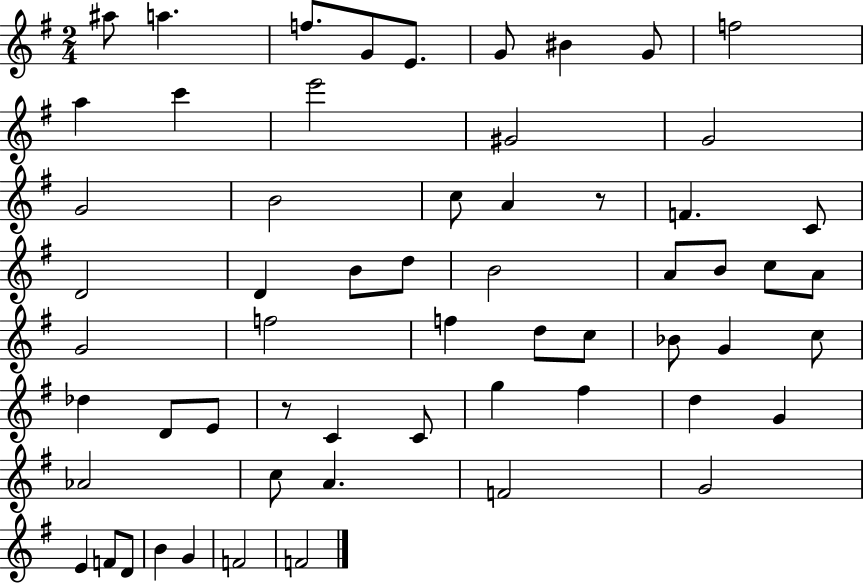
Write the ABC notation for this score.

X:1
T:
M:2/4
L:1/8
K:G
^a =a3 | =f3/2 G E3/2 | G ^B2 G | =f4 |
a2 c'2 | e'4 | ^G4 | G4 |
G4 | B4 | c A2 z | =F3 C |
D4 | D2 B d | B4 | A B c A |
G4 | =f4 | =f2 d c | _B G2 c |
_d2 =D E | z C2 C | g2 f2 | d2 G2 |
_A4 | c A3 | =F4 | G4 |
E2 =F D | B2 G2 | =F4 | =F4 |]